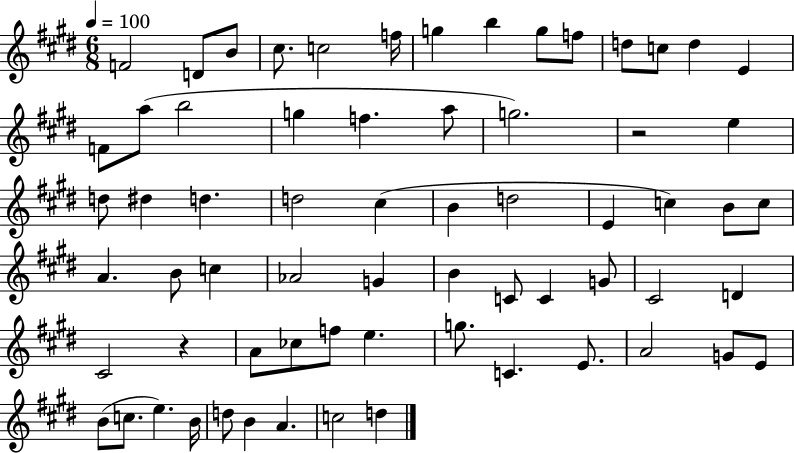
F4/h D4/e B4/e C#5/e. C5/h F5/s G5/q B5/q G5/e F5/e D5/e C5/e D5/q E4/q F4/e A5/e B5/h G5/q F5/q. A5/e G5/h. R/h E5/q D5/e D#5/q D5/q. D5/h C#5/q B4/q D5/h E4/q C5/q B4/e C5/e A4/q. B4/e C5/q Ab4/h G4/q B4/q C4/e C4/q G4/e C#4/h D4/q C#4/h R/q A4/e Cb5/e F5/e E5/q. G5/e. C4/q. E4/e. A4/h G4/e E4/e B4/e C5/e. E5/q. B4/s D5/e B4/q A4/q. C5/h D5/q